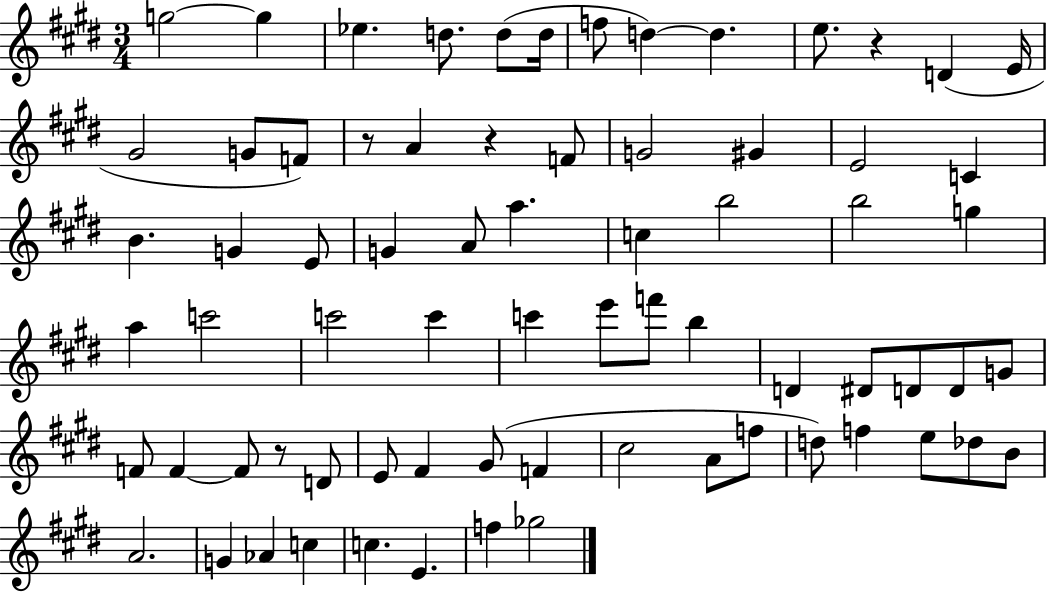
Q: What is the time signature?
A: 3/4